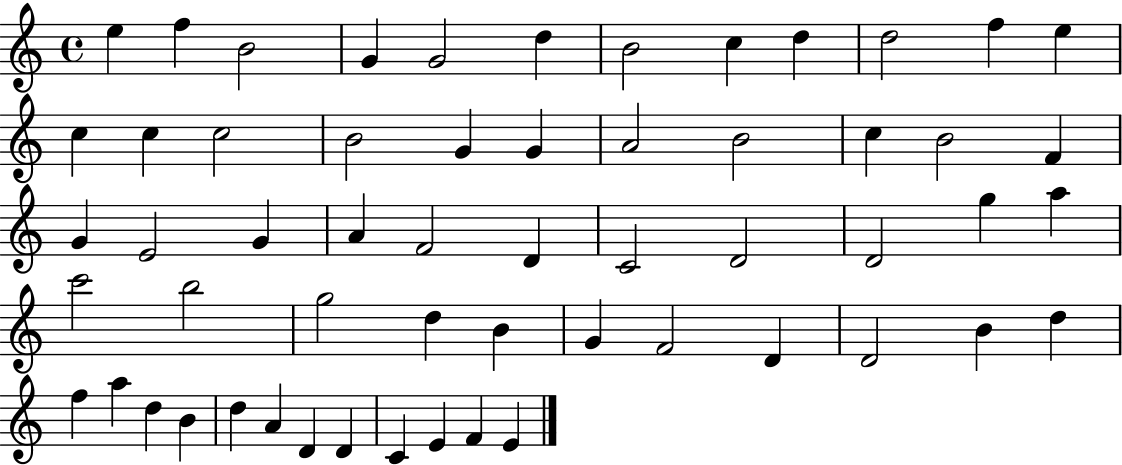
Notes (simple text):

E5/q F5/q B4/h G4/q G4/h D5/q B4/h C5/q D5/q D5/h F5/q E5/q C5/q C5/q C5/h B4/h G4/q G4/q A4/h B4/h C5/q B4/h F4/q G4/q E4/h G4/q A4/q F4/h D4/q C4/h D4/h D4/h G5/q A5/q C6/h B5/h G5/h D5/q B4/q G4/q F4/h D4/q D4/h B4/q D5/q F5/q A5/q D5/q B4/q D5/q A4/q D4/q D4/q C4/q E4/q F4/q E4/q